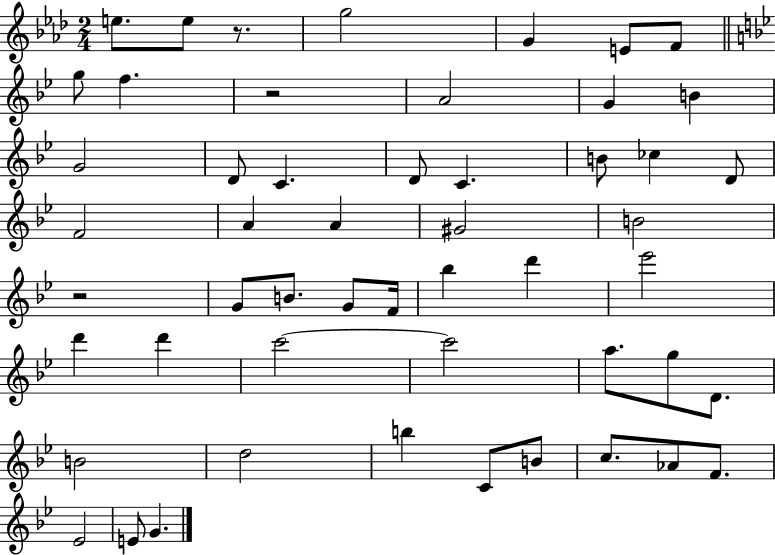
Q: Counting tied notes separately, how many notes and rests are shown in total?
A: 52